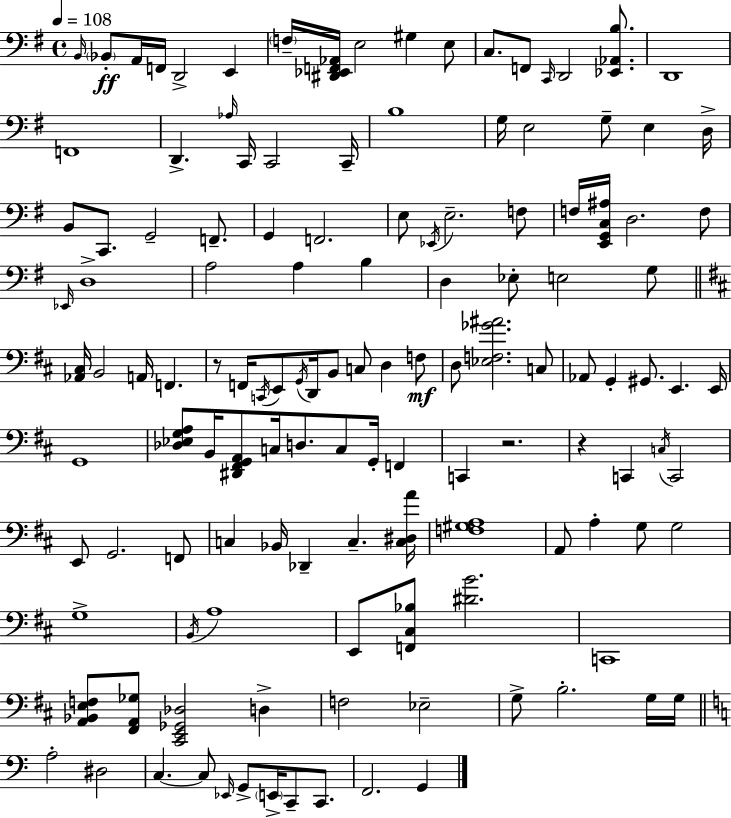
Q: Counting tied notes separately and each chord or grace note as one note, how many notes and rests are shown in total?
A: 130